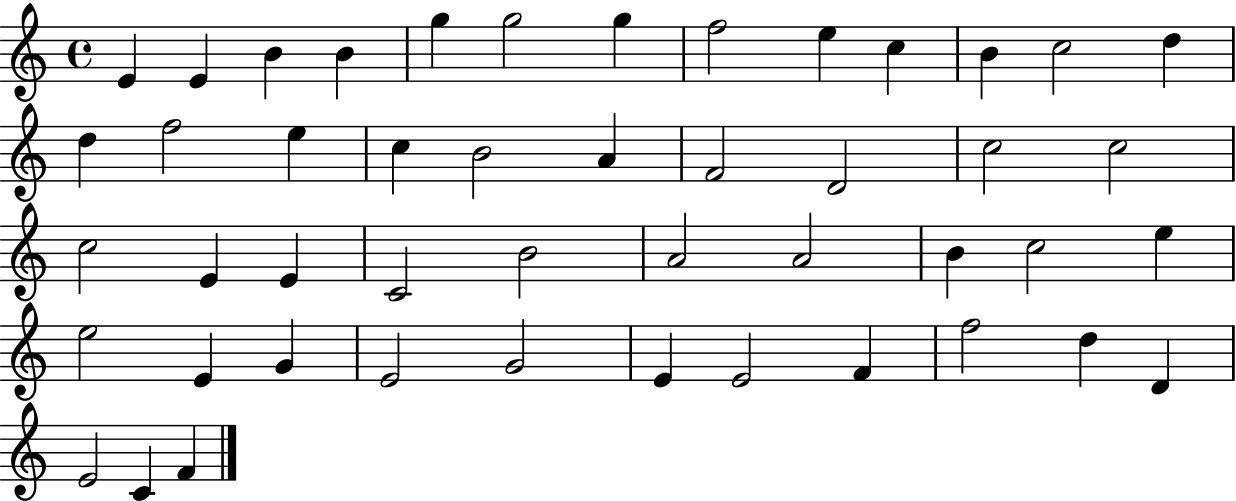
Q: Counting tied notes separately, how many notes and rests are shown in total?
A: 47